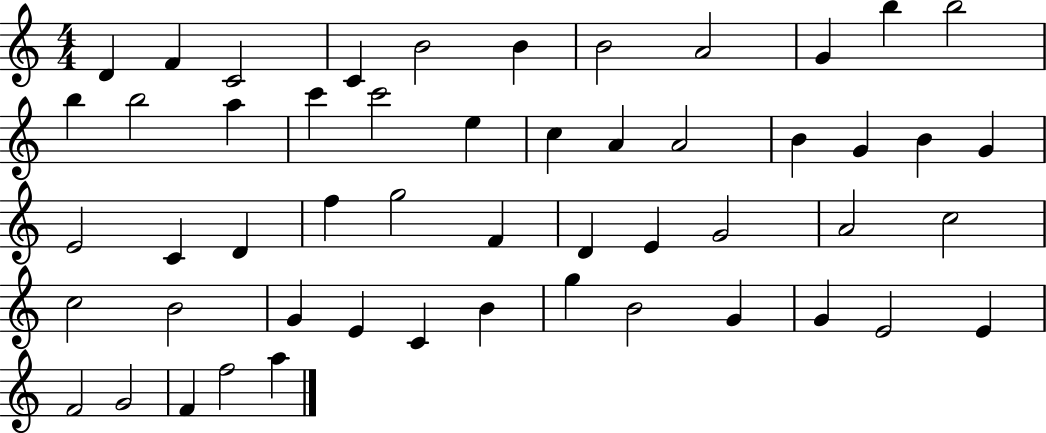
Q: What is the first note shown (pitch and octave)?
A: D4